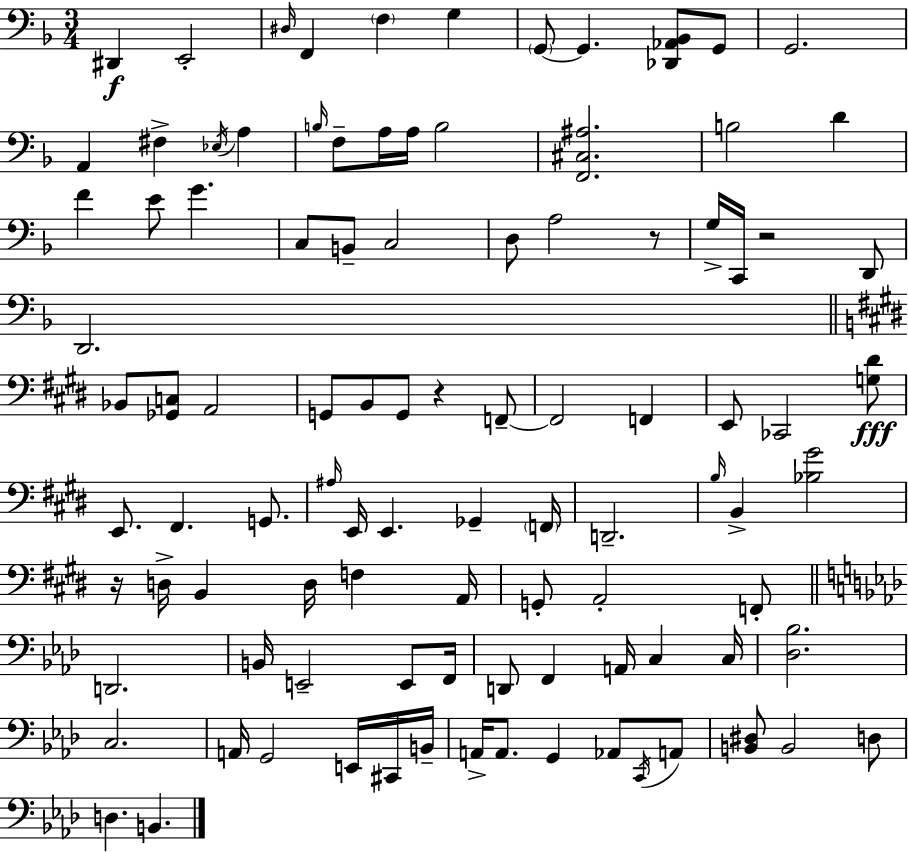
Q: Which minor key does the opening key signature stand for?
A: D minor